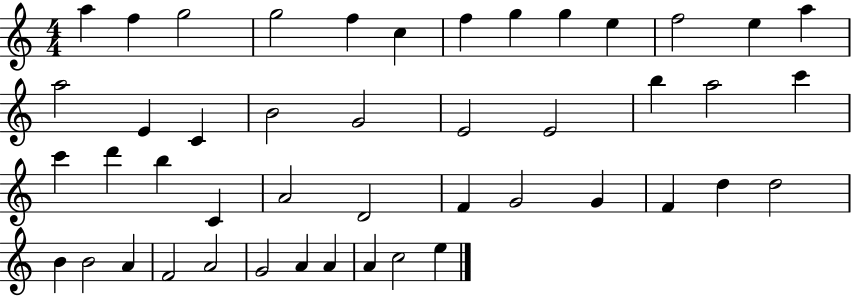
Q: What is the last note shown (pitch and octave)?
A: E5